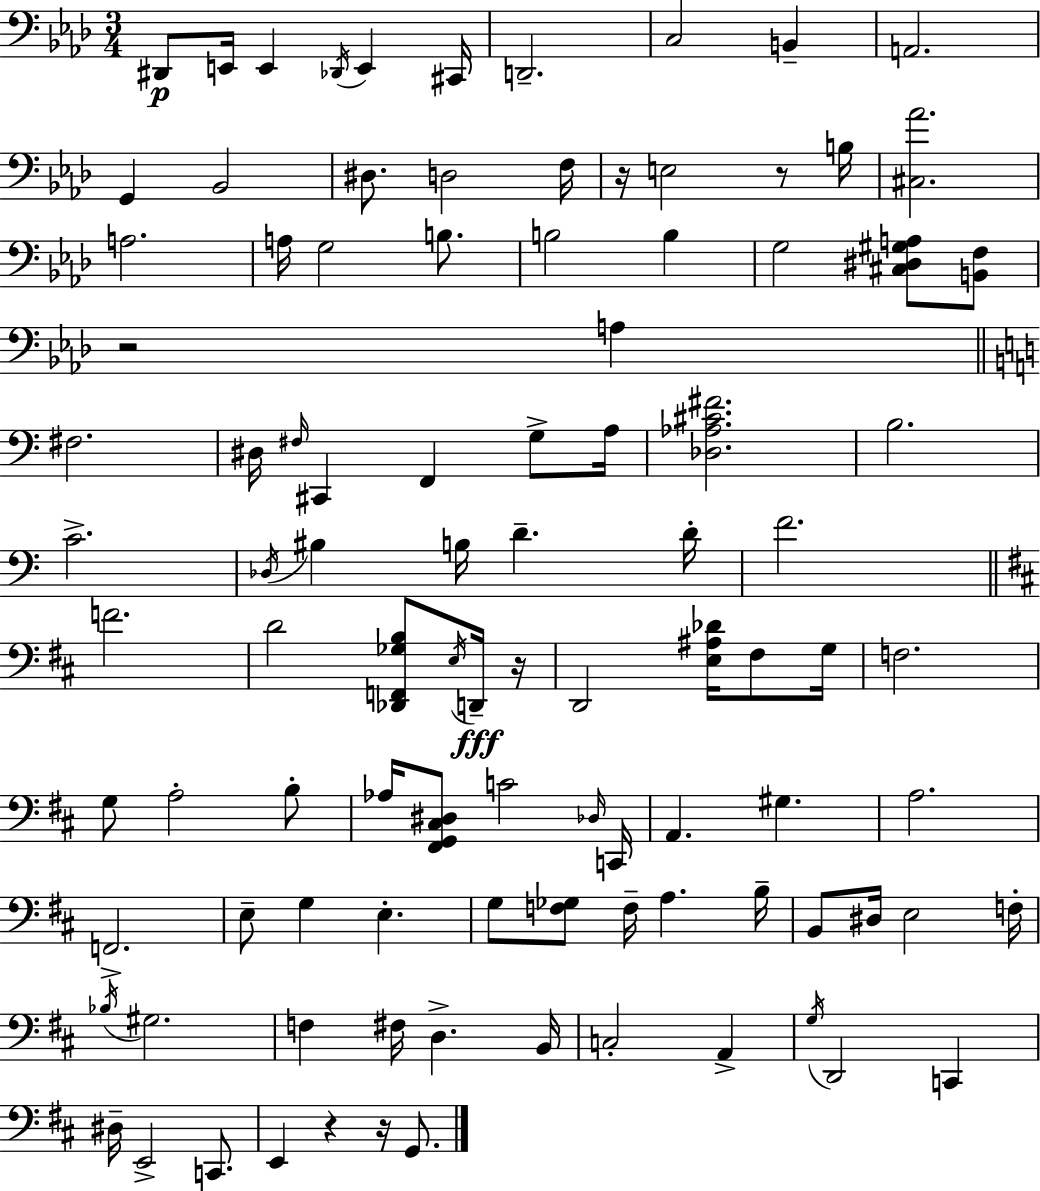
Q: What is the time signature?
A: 3/4